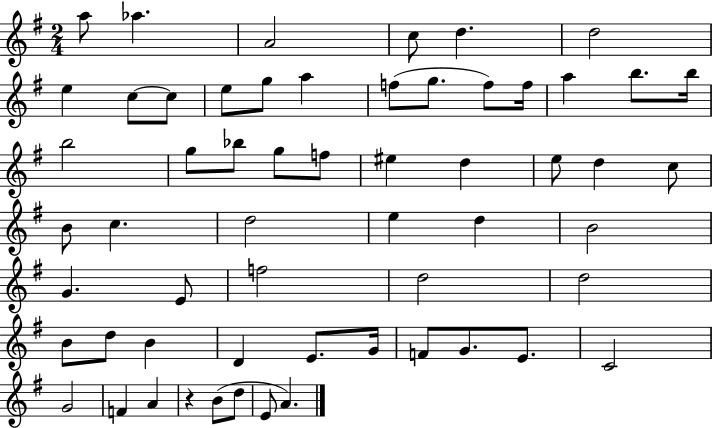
{
  \clef treble
  \numericTimeSignature
  \time 2/4
  \key g \major
  a''8 aes''4. | a'2 | c''8 d''4. | d''2 | \break e''4 c''8~ c''8 | e''8 g''8 a''4 | f''8( g''8. f''8) f''16 | a''4 b''8. b''16 | \break b''2 | g''8 bes''8 g''8 f''8 | eis''4 d''4 | e''8 d''4 c''8 | \break b'8 c''4. | d''2 | e''4 d''4 | b'2 | \break g'4. e'8 | f''2 | d''2 | d''2 | \break b'8 d''8 b'4 | d'4 e'8. g'16 | f'8 g'8. e'8. | c'2 | \break g'2 | f'4 a'4 | r4 b'8( d''8 | e'8 a'4.) | \break \bar "|."
}